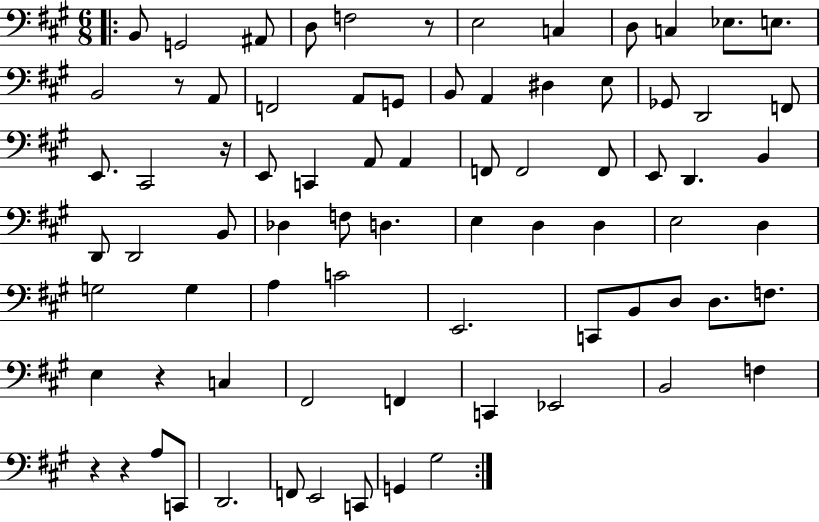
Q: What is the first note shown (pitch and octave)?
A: B2